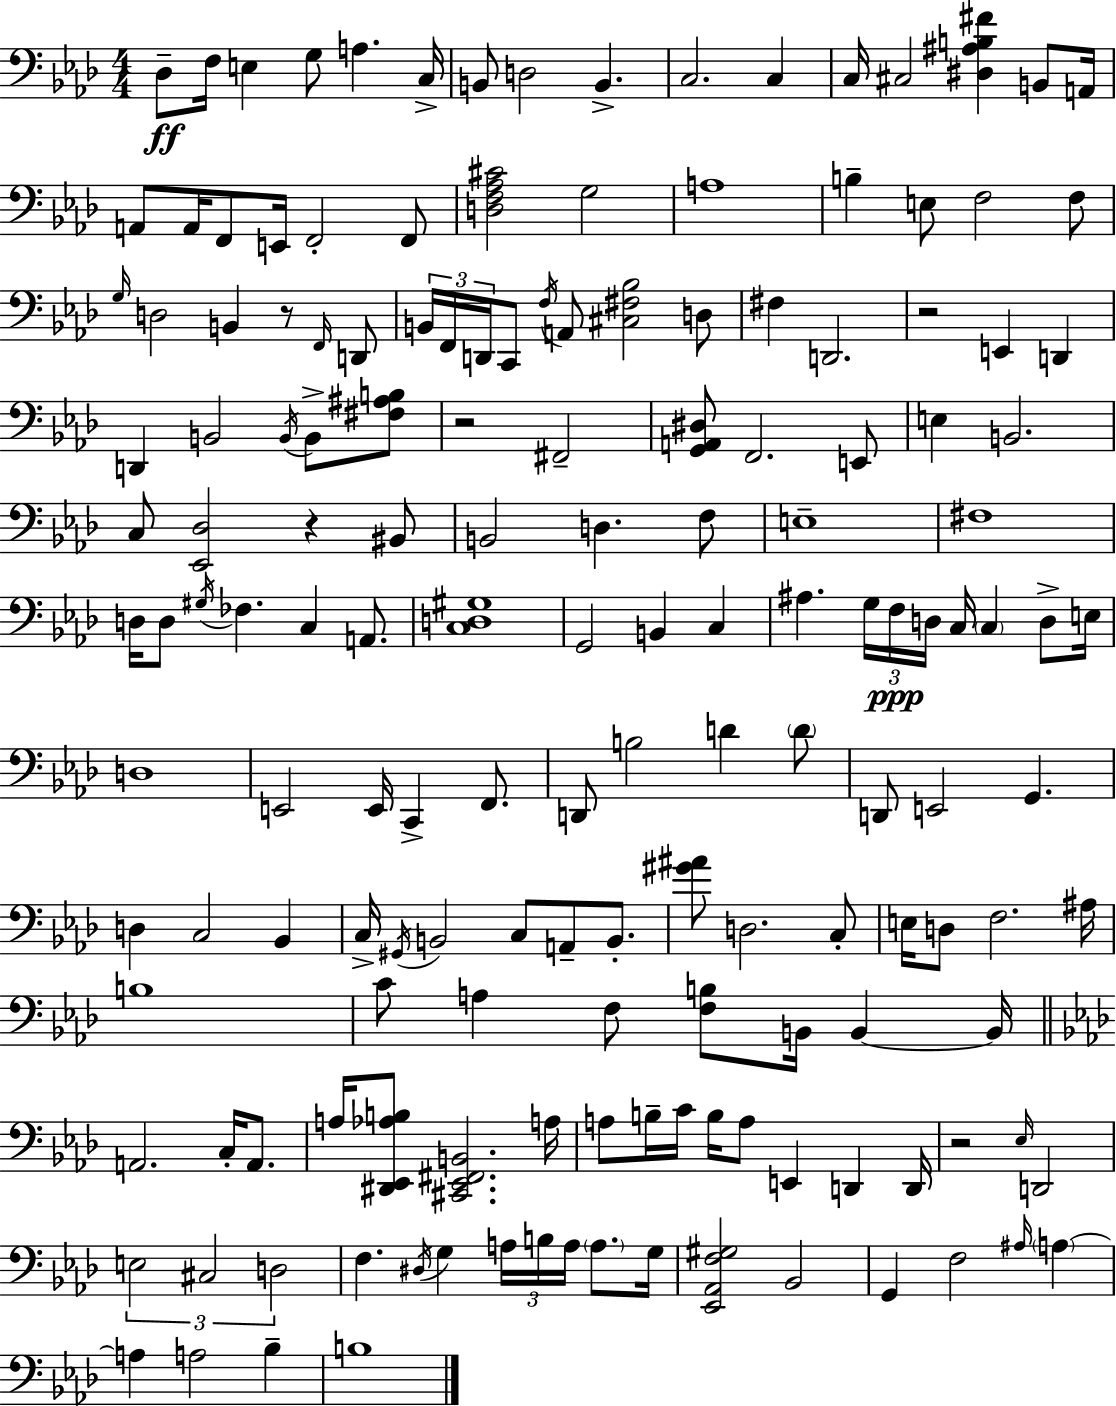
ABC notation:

X:1
T:
M:4/4
L:1/8
K:Fm clef=bass
!ff!!tenuto!D, F,/2 =E,2 G, =A,3 !accent!C,/2 | =B,, =D,4 !accent!=B,,3 | C,6 C,2 | C,/2 ^C,4 [^D,^A,=B,^F]2 =B,, =A,,/2 |
=A,, =A,,/2 F,, =E,,/2 .F,,4 F,, | [=D,F,A,^C]4 G,4 | =A,8 | !tenuto!=B,2 =E, F,4 F, |
{G,/2} =D,4 =B,,2 z {F,,/2} =D,, | (3=B,,/2 F,,/2 =D,,/2 C,, {/F,/2} =A,, [^C,^F,_B,]4 =D, | ^F,2 =D,,6 | z4 =E,,2 =D,,2 |
=D,,2 =B,,4 {/=B,,/2} !accent!=B,, [^F,^A,=B,] | z4 !tenuto!^F,,4 | [G,,=A,,^D,] F,,6 =E,, | =E,2 =B,,6 |
C, [E,,D,]4 z2 ^B,, | =B,,4 =D,3 F, | !tenuto!=E,8 | ^F,8 |
=D,/2 =D, {/^G,/2} _F,3 C,2 =A,,3/2 | [C,=D,^G,]8 | G,,4 =B,,2 C,2 | ^A,3 (3G,/2 !ppp!F,/2 =D,/2 C,/2 C,2 !accent!=D, =E,/2 |
=D,8 | =E,,4 =E,,/2 !accent!C,,2 F,,3/2 | =D,, =B,4 =D2 =D | =D,, =E,,4 G,,3 |
=D,2 C,4 B,,2 | !accent!C,/2 {/^G,,/2} =B,,4 C, !tenuto!=A,, .=B,,3/2 | [^G^A] =D,6 .C, | =E,/2 =D, F,6 ^A,/2 |
=B,8 | C =A,2 F, [F,=B,] =B,,/2 =B,,2- =B,,/2 ||
K:Ab clef=bass
=A,,6 .C,/2 =A,,3/2 | =A,/2 [^D,,E,,_A,=B,] [^C,,E,,^F,,=B,,]6 =A,/2 | =A, !tenuto!=B,/2 C/2 =B,/2 =A, =E,,2 =D,,2 =D,,/2 | z4 {E,/2} =D,,4 |
(3=E,4 ^C,4 =D,4 | F,3 {/^D,/2} G,2 (3=A,/2 =B,/2 =A,/2 =A,3/2 G,/2 | [E,,A,,F,^G,]4 B,,4 | G,,2 F,4 {^A,/2} =A,2- |
=A,2 =A,4 !tenuto!B,2 | =B,8 |]